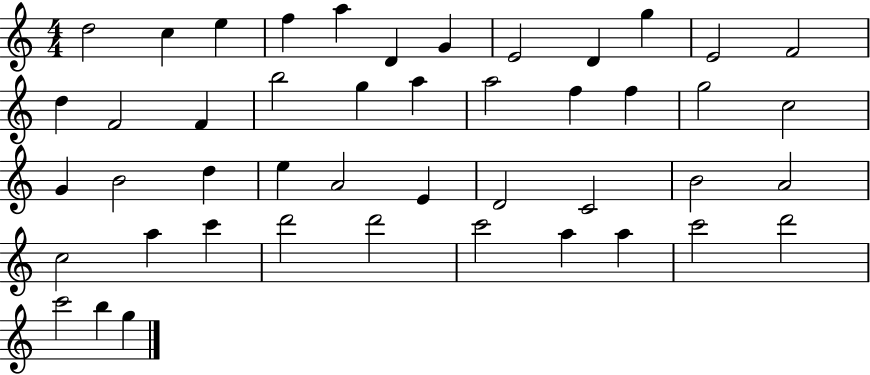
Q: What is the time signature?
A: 4/4